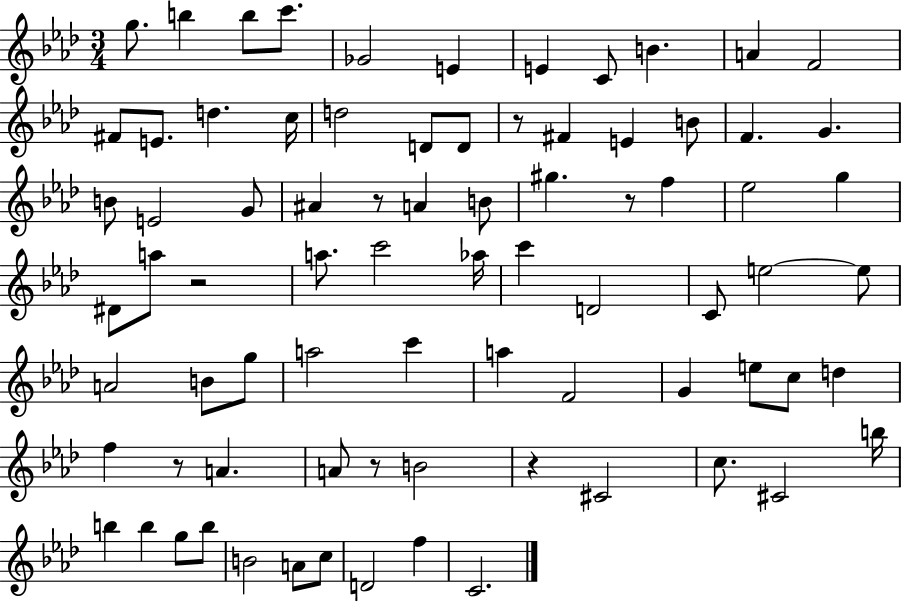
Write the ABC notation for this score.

X:1
T:
M:3/4
L:1/8
K:Ab
g3/2 =b2 =b c'3/2 | _G4 =E2 | =E2 C =B3 | =A2 F4 |
^F =E3/2 =d3 c/2 | =d4 =D =D | z ^F2 =E2 =B | F3 G3 |
=B =E4 G | ^A2 z =A2 =B | ^g3 z f2 | e4 g2 |
^D =a z4 | =a3/2 c'4 _a/2 | c'2 =D4 | C =e4- =e |
=A4 =B g | =a4 c'2 | =a2 F4 | G2 =e c =d2 |
f2 z =A3 | =A z =B4 | z2 ^C4 | c3/2 ^C4 =b/2 |
=b2 =b2 g =b | =B4 =A c | =D4 f2 | C6 |]